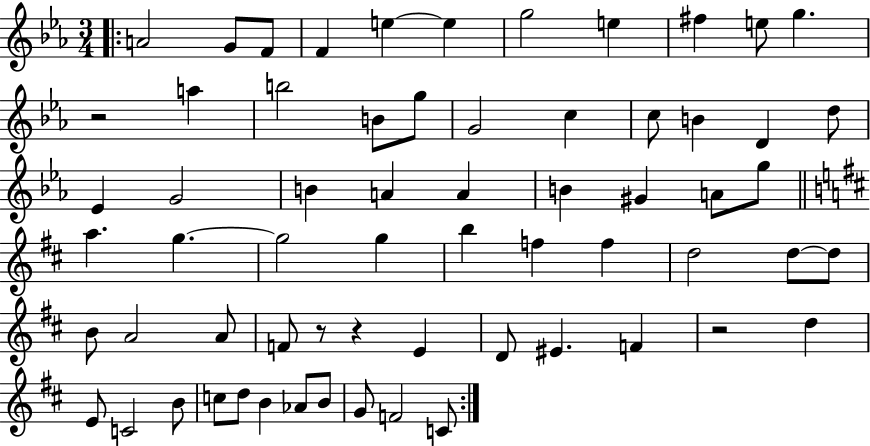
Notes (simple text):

A4/h G4/e F4/e F4/q E5/q E5/q G5/h E5/q F#5/q E5/e G5/q. R/h A5/q B5/h B4/e G5/e G4/h C5/q C5/e B4/q D4/q D5/e Eb4/q G4/h B4/q A4/q A4/q B4/q G#4/q A4/e G5/e A5/q. G5/q. G5/h G5/q B5/q F5/q F5/q D5/h D5/e D5/e B4/e A4/h A4/e F4/e R/e R/q E4/q D4/e E#4/q. F4/q R/h D5/q E4/e C4/h B4/e C5/e D5/e B4/q Ab4/e B4/e G4/e F4/h C4/e